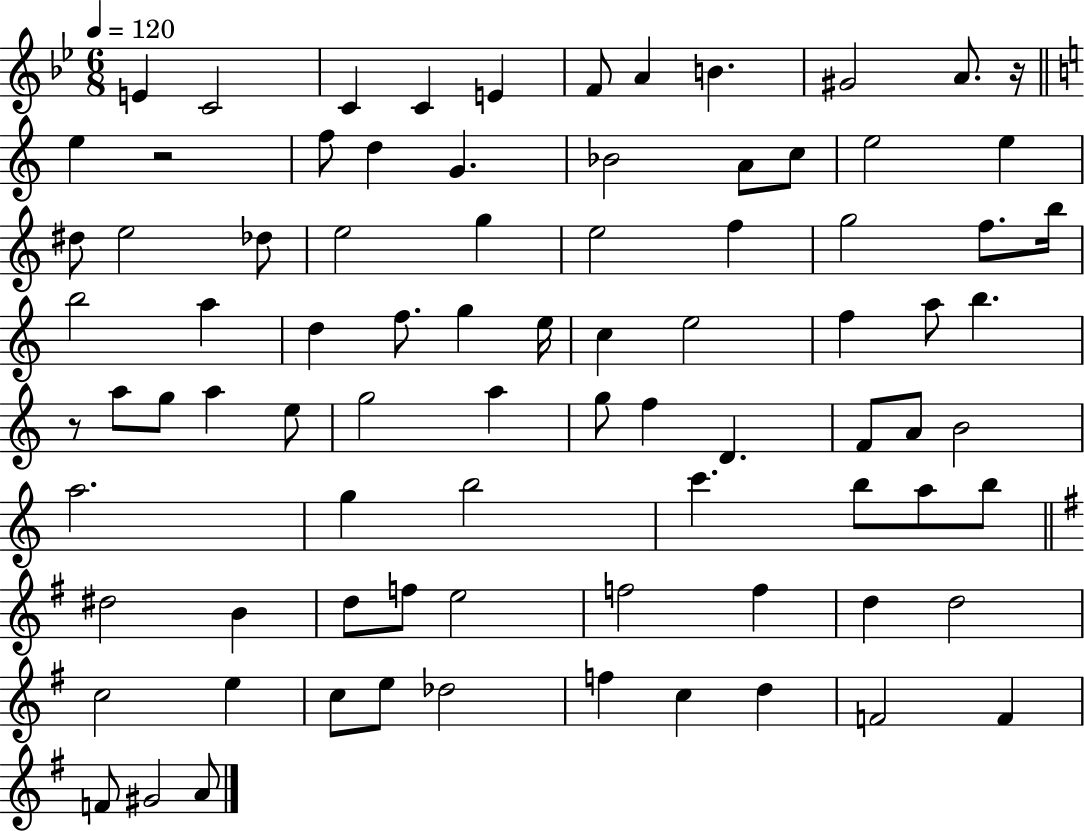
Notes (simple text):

E4/q C4/h C4/q C4/q E4/q F4/e A4/q B4/q. G#4/h A4/e. R/s E5/q R/h F5/e D5/q G4/q. Bb4/h A4/e C5/e E5/h E5/q D#5/e E5/h Db5/e E5/h G5/q E5/h F5/q G5/h F5/e. B5/s B5/h A5/q D5/q F5/e. G5/q E5/s C5/q E5/h F5/q A5/e B5/q. R/e A5/e G5/e A5/q E5/e G5/h A5/q G5/e F5/q D4/q. F4/e A4/e B4/h A5/h. G5/q B5/h C6/q. B5/e A5/e B5/e D#5/h B4/q D5/e F5/e E5/h F5/h F5/q D5/q D5/h C5/h E5/q C5/e E5/e Db5/h F5/q C5/q D5/q F4/h F4/q F4/e G#4/h A4/e